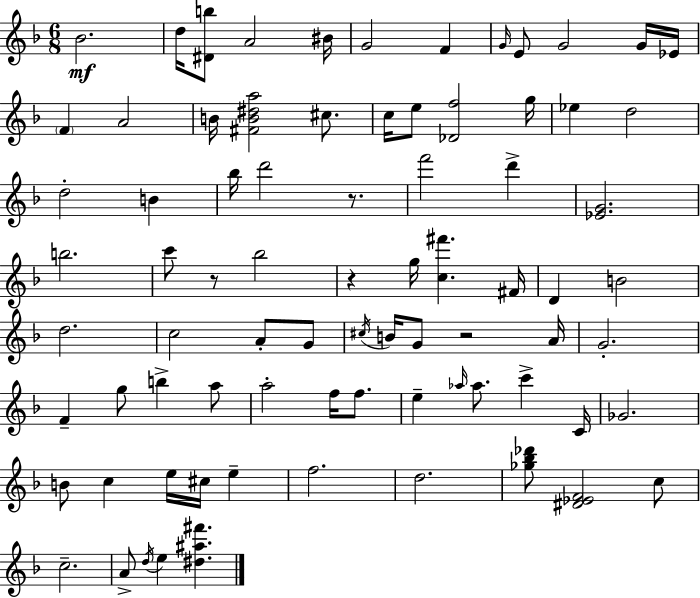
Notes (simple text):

Bb4/h. D5/s [D#4,B5]/e A4/h B#4/s G4/h F4/q {G4/s} E4/e G4/h G4/s Eb4/s F4/q A4/h B4/s [F#4,B4,D#5,A5]/h C#5/e. C5/s E5/e [Db4,F5]/h G5/s Eb5/q D5/h D5/h B4/q Bb5/s D6/h R/e. F6/h D6/q [Eb4,G4]/h. B5/h. C6/e R/e Bb5/h R/q G5/s [C5,F#6]/q. F#4/s D4/q B4/h D5/h. C5/h A4/e G4/e {C#5/s} B4/s G4/e R/h A4/s G4/h. F4/q G5/e B5/q A5/e A5/h F5/s F5/e. E5/q {Ab5/s} Ab5/e. C6/q C4/s Gb4/h. B4/e C5/q E5/s C#5/s E5/q F5/h. D5/h. [Gb5,Bb5,Db6]/e [D#4,Eb4,F4]/h C5/e C5/h. A4/e {D5/s} E5/q [D#5,A#5,F#6]/q.